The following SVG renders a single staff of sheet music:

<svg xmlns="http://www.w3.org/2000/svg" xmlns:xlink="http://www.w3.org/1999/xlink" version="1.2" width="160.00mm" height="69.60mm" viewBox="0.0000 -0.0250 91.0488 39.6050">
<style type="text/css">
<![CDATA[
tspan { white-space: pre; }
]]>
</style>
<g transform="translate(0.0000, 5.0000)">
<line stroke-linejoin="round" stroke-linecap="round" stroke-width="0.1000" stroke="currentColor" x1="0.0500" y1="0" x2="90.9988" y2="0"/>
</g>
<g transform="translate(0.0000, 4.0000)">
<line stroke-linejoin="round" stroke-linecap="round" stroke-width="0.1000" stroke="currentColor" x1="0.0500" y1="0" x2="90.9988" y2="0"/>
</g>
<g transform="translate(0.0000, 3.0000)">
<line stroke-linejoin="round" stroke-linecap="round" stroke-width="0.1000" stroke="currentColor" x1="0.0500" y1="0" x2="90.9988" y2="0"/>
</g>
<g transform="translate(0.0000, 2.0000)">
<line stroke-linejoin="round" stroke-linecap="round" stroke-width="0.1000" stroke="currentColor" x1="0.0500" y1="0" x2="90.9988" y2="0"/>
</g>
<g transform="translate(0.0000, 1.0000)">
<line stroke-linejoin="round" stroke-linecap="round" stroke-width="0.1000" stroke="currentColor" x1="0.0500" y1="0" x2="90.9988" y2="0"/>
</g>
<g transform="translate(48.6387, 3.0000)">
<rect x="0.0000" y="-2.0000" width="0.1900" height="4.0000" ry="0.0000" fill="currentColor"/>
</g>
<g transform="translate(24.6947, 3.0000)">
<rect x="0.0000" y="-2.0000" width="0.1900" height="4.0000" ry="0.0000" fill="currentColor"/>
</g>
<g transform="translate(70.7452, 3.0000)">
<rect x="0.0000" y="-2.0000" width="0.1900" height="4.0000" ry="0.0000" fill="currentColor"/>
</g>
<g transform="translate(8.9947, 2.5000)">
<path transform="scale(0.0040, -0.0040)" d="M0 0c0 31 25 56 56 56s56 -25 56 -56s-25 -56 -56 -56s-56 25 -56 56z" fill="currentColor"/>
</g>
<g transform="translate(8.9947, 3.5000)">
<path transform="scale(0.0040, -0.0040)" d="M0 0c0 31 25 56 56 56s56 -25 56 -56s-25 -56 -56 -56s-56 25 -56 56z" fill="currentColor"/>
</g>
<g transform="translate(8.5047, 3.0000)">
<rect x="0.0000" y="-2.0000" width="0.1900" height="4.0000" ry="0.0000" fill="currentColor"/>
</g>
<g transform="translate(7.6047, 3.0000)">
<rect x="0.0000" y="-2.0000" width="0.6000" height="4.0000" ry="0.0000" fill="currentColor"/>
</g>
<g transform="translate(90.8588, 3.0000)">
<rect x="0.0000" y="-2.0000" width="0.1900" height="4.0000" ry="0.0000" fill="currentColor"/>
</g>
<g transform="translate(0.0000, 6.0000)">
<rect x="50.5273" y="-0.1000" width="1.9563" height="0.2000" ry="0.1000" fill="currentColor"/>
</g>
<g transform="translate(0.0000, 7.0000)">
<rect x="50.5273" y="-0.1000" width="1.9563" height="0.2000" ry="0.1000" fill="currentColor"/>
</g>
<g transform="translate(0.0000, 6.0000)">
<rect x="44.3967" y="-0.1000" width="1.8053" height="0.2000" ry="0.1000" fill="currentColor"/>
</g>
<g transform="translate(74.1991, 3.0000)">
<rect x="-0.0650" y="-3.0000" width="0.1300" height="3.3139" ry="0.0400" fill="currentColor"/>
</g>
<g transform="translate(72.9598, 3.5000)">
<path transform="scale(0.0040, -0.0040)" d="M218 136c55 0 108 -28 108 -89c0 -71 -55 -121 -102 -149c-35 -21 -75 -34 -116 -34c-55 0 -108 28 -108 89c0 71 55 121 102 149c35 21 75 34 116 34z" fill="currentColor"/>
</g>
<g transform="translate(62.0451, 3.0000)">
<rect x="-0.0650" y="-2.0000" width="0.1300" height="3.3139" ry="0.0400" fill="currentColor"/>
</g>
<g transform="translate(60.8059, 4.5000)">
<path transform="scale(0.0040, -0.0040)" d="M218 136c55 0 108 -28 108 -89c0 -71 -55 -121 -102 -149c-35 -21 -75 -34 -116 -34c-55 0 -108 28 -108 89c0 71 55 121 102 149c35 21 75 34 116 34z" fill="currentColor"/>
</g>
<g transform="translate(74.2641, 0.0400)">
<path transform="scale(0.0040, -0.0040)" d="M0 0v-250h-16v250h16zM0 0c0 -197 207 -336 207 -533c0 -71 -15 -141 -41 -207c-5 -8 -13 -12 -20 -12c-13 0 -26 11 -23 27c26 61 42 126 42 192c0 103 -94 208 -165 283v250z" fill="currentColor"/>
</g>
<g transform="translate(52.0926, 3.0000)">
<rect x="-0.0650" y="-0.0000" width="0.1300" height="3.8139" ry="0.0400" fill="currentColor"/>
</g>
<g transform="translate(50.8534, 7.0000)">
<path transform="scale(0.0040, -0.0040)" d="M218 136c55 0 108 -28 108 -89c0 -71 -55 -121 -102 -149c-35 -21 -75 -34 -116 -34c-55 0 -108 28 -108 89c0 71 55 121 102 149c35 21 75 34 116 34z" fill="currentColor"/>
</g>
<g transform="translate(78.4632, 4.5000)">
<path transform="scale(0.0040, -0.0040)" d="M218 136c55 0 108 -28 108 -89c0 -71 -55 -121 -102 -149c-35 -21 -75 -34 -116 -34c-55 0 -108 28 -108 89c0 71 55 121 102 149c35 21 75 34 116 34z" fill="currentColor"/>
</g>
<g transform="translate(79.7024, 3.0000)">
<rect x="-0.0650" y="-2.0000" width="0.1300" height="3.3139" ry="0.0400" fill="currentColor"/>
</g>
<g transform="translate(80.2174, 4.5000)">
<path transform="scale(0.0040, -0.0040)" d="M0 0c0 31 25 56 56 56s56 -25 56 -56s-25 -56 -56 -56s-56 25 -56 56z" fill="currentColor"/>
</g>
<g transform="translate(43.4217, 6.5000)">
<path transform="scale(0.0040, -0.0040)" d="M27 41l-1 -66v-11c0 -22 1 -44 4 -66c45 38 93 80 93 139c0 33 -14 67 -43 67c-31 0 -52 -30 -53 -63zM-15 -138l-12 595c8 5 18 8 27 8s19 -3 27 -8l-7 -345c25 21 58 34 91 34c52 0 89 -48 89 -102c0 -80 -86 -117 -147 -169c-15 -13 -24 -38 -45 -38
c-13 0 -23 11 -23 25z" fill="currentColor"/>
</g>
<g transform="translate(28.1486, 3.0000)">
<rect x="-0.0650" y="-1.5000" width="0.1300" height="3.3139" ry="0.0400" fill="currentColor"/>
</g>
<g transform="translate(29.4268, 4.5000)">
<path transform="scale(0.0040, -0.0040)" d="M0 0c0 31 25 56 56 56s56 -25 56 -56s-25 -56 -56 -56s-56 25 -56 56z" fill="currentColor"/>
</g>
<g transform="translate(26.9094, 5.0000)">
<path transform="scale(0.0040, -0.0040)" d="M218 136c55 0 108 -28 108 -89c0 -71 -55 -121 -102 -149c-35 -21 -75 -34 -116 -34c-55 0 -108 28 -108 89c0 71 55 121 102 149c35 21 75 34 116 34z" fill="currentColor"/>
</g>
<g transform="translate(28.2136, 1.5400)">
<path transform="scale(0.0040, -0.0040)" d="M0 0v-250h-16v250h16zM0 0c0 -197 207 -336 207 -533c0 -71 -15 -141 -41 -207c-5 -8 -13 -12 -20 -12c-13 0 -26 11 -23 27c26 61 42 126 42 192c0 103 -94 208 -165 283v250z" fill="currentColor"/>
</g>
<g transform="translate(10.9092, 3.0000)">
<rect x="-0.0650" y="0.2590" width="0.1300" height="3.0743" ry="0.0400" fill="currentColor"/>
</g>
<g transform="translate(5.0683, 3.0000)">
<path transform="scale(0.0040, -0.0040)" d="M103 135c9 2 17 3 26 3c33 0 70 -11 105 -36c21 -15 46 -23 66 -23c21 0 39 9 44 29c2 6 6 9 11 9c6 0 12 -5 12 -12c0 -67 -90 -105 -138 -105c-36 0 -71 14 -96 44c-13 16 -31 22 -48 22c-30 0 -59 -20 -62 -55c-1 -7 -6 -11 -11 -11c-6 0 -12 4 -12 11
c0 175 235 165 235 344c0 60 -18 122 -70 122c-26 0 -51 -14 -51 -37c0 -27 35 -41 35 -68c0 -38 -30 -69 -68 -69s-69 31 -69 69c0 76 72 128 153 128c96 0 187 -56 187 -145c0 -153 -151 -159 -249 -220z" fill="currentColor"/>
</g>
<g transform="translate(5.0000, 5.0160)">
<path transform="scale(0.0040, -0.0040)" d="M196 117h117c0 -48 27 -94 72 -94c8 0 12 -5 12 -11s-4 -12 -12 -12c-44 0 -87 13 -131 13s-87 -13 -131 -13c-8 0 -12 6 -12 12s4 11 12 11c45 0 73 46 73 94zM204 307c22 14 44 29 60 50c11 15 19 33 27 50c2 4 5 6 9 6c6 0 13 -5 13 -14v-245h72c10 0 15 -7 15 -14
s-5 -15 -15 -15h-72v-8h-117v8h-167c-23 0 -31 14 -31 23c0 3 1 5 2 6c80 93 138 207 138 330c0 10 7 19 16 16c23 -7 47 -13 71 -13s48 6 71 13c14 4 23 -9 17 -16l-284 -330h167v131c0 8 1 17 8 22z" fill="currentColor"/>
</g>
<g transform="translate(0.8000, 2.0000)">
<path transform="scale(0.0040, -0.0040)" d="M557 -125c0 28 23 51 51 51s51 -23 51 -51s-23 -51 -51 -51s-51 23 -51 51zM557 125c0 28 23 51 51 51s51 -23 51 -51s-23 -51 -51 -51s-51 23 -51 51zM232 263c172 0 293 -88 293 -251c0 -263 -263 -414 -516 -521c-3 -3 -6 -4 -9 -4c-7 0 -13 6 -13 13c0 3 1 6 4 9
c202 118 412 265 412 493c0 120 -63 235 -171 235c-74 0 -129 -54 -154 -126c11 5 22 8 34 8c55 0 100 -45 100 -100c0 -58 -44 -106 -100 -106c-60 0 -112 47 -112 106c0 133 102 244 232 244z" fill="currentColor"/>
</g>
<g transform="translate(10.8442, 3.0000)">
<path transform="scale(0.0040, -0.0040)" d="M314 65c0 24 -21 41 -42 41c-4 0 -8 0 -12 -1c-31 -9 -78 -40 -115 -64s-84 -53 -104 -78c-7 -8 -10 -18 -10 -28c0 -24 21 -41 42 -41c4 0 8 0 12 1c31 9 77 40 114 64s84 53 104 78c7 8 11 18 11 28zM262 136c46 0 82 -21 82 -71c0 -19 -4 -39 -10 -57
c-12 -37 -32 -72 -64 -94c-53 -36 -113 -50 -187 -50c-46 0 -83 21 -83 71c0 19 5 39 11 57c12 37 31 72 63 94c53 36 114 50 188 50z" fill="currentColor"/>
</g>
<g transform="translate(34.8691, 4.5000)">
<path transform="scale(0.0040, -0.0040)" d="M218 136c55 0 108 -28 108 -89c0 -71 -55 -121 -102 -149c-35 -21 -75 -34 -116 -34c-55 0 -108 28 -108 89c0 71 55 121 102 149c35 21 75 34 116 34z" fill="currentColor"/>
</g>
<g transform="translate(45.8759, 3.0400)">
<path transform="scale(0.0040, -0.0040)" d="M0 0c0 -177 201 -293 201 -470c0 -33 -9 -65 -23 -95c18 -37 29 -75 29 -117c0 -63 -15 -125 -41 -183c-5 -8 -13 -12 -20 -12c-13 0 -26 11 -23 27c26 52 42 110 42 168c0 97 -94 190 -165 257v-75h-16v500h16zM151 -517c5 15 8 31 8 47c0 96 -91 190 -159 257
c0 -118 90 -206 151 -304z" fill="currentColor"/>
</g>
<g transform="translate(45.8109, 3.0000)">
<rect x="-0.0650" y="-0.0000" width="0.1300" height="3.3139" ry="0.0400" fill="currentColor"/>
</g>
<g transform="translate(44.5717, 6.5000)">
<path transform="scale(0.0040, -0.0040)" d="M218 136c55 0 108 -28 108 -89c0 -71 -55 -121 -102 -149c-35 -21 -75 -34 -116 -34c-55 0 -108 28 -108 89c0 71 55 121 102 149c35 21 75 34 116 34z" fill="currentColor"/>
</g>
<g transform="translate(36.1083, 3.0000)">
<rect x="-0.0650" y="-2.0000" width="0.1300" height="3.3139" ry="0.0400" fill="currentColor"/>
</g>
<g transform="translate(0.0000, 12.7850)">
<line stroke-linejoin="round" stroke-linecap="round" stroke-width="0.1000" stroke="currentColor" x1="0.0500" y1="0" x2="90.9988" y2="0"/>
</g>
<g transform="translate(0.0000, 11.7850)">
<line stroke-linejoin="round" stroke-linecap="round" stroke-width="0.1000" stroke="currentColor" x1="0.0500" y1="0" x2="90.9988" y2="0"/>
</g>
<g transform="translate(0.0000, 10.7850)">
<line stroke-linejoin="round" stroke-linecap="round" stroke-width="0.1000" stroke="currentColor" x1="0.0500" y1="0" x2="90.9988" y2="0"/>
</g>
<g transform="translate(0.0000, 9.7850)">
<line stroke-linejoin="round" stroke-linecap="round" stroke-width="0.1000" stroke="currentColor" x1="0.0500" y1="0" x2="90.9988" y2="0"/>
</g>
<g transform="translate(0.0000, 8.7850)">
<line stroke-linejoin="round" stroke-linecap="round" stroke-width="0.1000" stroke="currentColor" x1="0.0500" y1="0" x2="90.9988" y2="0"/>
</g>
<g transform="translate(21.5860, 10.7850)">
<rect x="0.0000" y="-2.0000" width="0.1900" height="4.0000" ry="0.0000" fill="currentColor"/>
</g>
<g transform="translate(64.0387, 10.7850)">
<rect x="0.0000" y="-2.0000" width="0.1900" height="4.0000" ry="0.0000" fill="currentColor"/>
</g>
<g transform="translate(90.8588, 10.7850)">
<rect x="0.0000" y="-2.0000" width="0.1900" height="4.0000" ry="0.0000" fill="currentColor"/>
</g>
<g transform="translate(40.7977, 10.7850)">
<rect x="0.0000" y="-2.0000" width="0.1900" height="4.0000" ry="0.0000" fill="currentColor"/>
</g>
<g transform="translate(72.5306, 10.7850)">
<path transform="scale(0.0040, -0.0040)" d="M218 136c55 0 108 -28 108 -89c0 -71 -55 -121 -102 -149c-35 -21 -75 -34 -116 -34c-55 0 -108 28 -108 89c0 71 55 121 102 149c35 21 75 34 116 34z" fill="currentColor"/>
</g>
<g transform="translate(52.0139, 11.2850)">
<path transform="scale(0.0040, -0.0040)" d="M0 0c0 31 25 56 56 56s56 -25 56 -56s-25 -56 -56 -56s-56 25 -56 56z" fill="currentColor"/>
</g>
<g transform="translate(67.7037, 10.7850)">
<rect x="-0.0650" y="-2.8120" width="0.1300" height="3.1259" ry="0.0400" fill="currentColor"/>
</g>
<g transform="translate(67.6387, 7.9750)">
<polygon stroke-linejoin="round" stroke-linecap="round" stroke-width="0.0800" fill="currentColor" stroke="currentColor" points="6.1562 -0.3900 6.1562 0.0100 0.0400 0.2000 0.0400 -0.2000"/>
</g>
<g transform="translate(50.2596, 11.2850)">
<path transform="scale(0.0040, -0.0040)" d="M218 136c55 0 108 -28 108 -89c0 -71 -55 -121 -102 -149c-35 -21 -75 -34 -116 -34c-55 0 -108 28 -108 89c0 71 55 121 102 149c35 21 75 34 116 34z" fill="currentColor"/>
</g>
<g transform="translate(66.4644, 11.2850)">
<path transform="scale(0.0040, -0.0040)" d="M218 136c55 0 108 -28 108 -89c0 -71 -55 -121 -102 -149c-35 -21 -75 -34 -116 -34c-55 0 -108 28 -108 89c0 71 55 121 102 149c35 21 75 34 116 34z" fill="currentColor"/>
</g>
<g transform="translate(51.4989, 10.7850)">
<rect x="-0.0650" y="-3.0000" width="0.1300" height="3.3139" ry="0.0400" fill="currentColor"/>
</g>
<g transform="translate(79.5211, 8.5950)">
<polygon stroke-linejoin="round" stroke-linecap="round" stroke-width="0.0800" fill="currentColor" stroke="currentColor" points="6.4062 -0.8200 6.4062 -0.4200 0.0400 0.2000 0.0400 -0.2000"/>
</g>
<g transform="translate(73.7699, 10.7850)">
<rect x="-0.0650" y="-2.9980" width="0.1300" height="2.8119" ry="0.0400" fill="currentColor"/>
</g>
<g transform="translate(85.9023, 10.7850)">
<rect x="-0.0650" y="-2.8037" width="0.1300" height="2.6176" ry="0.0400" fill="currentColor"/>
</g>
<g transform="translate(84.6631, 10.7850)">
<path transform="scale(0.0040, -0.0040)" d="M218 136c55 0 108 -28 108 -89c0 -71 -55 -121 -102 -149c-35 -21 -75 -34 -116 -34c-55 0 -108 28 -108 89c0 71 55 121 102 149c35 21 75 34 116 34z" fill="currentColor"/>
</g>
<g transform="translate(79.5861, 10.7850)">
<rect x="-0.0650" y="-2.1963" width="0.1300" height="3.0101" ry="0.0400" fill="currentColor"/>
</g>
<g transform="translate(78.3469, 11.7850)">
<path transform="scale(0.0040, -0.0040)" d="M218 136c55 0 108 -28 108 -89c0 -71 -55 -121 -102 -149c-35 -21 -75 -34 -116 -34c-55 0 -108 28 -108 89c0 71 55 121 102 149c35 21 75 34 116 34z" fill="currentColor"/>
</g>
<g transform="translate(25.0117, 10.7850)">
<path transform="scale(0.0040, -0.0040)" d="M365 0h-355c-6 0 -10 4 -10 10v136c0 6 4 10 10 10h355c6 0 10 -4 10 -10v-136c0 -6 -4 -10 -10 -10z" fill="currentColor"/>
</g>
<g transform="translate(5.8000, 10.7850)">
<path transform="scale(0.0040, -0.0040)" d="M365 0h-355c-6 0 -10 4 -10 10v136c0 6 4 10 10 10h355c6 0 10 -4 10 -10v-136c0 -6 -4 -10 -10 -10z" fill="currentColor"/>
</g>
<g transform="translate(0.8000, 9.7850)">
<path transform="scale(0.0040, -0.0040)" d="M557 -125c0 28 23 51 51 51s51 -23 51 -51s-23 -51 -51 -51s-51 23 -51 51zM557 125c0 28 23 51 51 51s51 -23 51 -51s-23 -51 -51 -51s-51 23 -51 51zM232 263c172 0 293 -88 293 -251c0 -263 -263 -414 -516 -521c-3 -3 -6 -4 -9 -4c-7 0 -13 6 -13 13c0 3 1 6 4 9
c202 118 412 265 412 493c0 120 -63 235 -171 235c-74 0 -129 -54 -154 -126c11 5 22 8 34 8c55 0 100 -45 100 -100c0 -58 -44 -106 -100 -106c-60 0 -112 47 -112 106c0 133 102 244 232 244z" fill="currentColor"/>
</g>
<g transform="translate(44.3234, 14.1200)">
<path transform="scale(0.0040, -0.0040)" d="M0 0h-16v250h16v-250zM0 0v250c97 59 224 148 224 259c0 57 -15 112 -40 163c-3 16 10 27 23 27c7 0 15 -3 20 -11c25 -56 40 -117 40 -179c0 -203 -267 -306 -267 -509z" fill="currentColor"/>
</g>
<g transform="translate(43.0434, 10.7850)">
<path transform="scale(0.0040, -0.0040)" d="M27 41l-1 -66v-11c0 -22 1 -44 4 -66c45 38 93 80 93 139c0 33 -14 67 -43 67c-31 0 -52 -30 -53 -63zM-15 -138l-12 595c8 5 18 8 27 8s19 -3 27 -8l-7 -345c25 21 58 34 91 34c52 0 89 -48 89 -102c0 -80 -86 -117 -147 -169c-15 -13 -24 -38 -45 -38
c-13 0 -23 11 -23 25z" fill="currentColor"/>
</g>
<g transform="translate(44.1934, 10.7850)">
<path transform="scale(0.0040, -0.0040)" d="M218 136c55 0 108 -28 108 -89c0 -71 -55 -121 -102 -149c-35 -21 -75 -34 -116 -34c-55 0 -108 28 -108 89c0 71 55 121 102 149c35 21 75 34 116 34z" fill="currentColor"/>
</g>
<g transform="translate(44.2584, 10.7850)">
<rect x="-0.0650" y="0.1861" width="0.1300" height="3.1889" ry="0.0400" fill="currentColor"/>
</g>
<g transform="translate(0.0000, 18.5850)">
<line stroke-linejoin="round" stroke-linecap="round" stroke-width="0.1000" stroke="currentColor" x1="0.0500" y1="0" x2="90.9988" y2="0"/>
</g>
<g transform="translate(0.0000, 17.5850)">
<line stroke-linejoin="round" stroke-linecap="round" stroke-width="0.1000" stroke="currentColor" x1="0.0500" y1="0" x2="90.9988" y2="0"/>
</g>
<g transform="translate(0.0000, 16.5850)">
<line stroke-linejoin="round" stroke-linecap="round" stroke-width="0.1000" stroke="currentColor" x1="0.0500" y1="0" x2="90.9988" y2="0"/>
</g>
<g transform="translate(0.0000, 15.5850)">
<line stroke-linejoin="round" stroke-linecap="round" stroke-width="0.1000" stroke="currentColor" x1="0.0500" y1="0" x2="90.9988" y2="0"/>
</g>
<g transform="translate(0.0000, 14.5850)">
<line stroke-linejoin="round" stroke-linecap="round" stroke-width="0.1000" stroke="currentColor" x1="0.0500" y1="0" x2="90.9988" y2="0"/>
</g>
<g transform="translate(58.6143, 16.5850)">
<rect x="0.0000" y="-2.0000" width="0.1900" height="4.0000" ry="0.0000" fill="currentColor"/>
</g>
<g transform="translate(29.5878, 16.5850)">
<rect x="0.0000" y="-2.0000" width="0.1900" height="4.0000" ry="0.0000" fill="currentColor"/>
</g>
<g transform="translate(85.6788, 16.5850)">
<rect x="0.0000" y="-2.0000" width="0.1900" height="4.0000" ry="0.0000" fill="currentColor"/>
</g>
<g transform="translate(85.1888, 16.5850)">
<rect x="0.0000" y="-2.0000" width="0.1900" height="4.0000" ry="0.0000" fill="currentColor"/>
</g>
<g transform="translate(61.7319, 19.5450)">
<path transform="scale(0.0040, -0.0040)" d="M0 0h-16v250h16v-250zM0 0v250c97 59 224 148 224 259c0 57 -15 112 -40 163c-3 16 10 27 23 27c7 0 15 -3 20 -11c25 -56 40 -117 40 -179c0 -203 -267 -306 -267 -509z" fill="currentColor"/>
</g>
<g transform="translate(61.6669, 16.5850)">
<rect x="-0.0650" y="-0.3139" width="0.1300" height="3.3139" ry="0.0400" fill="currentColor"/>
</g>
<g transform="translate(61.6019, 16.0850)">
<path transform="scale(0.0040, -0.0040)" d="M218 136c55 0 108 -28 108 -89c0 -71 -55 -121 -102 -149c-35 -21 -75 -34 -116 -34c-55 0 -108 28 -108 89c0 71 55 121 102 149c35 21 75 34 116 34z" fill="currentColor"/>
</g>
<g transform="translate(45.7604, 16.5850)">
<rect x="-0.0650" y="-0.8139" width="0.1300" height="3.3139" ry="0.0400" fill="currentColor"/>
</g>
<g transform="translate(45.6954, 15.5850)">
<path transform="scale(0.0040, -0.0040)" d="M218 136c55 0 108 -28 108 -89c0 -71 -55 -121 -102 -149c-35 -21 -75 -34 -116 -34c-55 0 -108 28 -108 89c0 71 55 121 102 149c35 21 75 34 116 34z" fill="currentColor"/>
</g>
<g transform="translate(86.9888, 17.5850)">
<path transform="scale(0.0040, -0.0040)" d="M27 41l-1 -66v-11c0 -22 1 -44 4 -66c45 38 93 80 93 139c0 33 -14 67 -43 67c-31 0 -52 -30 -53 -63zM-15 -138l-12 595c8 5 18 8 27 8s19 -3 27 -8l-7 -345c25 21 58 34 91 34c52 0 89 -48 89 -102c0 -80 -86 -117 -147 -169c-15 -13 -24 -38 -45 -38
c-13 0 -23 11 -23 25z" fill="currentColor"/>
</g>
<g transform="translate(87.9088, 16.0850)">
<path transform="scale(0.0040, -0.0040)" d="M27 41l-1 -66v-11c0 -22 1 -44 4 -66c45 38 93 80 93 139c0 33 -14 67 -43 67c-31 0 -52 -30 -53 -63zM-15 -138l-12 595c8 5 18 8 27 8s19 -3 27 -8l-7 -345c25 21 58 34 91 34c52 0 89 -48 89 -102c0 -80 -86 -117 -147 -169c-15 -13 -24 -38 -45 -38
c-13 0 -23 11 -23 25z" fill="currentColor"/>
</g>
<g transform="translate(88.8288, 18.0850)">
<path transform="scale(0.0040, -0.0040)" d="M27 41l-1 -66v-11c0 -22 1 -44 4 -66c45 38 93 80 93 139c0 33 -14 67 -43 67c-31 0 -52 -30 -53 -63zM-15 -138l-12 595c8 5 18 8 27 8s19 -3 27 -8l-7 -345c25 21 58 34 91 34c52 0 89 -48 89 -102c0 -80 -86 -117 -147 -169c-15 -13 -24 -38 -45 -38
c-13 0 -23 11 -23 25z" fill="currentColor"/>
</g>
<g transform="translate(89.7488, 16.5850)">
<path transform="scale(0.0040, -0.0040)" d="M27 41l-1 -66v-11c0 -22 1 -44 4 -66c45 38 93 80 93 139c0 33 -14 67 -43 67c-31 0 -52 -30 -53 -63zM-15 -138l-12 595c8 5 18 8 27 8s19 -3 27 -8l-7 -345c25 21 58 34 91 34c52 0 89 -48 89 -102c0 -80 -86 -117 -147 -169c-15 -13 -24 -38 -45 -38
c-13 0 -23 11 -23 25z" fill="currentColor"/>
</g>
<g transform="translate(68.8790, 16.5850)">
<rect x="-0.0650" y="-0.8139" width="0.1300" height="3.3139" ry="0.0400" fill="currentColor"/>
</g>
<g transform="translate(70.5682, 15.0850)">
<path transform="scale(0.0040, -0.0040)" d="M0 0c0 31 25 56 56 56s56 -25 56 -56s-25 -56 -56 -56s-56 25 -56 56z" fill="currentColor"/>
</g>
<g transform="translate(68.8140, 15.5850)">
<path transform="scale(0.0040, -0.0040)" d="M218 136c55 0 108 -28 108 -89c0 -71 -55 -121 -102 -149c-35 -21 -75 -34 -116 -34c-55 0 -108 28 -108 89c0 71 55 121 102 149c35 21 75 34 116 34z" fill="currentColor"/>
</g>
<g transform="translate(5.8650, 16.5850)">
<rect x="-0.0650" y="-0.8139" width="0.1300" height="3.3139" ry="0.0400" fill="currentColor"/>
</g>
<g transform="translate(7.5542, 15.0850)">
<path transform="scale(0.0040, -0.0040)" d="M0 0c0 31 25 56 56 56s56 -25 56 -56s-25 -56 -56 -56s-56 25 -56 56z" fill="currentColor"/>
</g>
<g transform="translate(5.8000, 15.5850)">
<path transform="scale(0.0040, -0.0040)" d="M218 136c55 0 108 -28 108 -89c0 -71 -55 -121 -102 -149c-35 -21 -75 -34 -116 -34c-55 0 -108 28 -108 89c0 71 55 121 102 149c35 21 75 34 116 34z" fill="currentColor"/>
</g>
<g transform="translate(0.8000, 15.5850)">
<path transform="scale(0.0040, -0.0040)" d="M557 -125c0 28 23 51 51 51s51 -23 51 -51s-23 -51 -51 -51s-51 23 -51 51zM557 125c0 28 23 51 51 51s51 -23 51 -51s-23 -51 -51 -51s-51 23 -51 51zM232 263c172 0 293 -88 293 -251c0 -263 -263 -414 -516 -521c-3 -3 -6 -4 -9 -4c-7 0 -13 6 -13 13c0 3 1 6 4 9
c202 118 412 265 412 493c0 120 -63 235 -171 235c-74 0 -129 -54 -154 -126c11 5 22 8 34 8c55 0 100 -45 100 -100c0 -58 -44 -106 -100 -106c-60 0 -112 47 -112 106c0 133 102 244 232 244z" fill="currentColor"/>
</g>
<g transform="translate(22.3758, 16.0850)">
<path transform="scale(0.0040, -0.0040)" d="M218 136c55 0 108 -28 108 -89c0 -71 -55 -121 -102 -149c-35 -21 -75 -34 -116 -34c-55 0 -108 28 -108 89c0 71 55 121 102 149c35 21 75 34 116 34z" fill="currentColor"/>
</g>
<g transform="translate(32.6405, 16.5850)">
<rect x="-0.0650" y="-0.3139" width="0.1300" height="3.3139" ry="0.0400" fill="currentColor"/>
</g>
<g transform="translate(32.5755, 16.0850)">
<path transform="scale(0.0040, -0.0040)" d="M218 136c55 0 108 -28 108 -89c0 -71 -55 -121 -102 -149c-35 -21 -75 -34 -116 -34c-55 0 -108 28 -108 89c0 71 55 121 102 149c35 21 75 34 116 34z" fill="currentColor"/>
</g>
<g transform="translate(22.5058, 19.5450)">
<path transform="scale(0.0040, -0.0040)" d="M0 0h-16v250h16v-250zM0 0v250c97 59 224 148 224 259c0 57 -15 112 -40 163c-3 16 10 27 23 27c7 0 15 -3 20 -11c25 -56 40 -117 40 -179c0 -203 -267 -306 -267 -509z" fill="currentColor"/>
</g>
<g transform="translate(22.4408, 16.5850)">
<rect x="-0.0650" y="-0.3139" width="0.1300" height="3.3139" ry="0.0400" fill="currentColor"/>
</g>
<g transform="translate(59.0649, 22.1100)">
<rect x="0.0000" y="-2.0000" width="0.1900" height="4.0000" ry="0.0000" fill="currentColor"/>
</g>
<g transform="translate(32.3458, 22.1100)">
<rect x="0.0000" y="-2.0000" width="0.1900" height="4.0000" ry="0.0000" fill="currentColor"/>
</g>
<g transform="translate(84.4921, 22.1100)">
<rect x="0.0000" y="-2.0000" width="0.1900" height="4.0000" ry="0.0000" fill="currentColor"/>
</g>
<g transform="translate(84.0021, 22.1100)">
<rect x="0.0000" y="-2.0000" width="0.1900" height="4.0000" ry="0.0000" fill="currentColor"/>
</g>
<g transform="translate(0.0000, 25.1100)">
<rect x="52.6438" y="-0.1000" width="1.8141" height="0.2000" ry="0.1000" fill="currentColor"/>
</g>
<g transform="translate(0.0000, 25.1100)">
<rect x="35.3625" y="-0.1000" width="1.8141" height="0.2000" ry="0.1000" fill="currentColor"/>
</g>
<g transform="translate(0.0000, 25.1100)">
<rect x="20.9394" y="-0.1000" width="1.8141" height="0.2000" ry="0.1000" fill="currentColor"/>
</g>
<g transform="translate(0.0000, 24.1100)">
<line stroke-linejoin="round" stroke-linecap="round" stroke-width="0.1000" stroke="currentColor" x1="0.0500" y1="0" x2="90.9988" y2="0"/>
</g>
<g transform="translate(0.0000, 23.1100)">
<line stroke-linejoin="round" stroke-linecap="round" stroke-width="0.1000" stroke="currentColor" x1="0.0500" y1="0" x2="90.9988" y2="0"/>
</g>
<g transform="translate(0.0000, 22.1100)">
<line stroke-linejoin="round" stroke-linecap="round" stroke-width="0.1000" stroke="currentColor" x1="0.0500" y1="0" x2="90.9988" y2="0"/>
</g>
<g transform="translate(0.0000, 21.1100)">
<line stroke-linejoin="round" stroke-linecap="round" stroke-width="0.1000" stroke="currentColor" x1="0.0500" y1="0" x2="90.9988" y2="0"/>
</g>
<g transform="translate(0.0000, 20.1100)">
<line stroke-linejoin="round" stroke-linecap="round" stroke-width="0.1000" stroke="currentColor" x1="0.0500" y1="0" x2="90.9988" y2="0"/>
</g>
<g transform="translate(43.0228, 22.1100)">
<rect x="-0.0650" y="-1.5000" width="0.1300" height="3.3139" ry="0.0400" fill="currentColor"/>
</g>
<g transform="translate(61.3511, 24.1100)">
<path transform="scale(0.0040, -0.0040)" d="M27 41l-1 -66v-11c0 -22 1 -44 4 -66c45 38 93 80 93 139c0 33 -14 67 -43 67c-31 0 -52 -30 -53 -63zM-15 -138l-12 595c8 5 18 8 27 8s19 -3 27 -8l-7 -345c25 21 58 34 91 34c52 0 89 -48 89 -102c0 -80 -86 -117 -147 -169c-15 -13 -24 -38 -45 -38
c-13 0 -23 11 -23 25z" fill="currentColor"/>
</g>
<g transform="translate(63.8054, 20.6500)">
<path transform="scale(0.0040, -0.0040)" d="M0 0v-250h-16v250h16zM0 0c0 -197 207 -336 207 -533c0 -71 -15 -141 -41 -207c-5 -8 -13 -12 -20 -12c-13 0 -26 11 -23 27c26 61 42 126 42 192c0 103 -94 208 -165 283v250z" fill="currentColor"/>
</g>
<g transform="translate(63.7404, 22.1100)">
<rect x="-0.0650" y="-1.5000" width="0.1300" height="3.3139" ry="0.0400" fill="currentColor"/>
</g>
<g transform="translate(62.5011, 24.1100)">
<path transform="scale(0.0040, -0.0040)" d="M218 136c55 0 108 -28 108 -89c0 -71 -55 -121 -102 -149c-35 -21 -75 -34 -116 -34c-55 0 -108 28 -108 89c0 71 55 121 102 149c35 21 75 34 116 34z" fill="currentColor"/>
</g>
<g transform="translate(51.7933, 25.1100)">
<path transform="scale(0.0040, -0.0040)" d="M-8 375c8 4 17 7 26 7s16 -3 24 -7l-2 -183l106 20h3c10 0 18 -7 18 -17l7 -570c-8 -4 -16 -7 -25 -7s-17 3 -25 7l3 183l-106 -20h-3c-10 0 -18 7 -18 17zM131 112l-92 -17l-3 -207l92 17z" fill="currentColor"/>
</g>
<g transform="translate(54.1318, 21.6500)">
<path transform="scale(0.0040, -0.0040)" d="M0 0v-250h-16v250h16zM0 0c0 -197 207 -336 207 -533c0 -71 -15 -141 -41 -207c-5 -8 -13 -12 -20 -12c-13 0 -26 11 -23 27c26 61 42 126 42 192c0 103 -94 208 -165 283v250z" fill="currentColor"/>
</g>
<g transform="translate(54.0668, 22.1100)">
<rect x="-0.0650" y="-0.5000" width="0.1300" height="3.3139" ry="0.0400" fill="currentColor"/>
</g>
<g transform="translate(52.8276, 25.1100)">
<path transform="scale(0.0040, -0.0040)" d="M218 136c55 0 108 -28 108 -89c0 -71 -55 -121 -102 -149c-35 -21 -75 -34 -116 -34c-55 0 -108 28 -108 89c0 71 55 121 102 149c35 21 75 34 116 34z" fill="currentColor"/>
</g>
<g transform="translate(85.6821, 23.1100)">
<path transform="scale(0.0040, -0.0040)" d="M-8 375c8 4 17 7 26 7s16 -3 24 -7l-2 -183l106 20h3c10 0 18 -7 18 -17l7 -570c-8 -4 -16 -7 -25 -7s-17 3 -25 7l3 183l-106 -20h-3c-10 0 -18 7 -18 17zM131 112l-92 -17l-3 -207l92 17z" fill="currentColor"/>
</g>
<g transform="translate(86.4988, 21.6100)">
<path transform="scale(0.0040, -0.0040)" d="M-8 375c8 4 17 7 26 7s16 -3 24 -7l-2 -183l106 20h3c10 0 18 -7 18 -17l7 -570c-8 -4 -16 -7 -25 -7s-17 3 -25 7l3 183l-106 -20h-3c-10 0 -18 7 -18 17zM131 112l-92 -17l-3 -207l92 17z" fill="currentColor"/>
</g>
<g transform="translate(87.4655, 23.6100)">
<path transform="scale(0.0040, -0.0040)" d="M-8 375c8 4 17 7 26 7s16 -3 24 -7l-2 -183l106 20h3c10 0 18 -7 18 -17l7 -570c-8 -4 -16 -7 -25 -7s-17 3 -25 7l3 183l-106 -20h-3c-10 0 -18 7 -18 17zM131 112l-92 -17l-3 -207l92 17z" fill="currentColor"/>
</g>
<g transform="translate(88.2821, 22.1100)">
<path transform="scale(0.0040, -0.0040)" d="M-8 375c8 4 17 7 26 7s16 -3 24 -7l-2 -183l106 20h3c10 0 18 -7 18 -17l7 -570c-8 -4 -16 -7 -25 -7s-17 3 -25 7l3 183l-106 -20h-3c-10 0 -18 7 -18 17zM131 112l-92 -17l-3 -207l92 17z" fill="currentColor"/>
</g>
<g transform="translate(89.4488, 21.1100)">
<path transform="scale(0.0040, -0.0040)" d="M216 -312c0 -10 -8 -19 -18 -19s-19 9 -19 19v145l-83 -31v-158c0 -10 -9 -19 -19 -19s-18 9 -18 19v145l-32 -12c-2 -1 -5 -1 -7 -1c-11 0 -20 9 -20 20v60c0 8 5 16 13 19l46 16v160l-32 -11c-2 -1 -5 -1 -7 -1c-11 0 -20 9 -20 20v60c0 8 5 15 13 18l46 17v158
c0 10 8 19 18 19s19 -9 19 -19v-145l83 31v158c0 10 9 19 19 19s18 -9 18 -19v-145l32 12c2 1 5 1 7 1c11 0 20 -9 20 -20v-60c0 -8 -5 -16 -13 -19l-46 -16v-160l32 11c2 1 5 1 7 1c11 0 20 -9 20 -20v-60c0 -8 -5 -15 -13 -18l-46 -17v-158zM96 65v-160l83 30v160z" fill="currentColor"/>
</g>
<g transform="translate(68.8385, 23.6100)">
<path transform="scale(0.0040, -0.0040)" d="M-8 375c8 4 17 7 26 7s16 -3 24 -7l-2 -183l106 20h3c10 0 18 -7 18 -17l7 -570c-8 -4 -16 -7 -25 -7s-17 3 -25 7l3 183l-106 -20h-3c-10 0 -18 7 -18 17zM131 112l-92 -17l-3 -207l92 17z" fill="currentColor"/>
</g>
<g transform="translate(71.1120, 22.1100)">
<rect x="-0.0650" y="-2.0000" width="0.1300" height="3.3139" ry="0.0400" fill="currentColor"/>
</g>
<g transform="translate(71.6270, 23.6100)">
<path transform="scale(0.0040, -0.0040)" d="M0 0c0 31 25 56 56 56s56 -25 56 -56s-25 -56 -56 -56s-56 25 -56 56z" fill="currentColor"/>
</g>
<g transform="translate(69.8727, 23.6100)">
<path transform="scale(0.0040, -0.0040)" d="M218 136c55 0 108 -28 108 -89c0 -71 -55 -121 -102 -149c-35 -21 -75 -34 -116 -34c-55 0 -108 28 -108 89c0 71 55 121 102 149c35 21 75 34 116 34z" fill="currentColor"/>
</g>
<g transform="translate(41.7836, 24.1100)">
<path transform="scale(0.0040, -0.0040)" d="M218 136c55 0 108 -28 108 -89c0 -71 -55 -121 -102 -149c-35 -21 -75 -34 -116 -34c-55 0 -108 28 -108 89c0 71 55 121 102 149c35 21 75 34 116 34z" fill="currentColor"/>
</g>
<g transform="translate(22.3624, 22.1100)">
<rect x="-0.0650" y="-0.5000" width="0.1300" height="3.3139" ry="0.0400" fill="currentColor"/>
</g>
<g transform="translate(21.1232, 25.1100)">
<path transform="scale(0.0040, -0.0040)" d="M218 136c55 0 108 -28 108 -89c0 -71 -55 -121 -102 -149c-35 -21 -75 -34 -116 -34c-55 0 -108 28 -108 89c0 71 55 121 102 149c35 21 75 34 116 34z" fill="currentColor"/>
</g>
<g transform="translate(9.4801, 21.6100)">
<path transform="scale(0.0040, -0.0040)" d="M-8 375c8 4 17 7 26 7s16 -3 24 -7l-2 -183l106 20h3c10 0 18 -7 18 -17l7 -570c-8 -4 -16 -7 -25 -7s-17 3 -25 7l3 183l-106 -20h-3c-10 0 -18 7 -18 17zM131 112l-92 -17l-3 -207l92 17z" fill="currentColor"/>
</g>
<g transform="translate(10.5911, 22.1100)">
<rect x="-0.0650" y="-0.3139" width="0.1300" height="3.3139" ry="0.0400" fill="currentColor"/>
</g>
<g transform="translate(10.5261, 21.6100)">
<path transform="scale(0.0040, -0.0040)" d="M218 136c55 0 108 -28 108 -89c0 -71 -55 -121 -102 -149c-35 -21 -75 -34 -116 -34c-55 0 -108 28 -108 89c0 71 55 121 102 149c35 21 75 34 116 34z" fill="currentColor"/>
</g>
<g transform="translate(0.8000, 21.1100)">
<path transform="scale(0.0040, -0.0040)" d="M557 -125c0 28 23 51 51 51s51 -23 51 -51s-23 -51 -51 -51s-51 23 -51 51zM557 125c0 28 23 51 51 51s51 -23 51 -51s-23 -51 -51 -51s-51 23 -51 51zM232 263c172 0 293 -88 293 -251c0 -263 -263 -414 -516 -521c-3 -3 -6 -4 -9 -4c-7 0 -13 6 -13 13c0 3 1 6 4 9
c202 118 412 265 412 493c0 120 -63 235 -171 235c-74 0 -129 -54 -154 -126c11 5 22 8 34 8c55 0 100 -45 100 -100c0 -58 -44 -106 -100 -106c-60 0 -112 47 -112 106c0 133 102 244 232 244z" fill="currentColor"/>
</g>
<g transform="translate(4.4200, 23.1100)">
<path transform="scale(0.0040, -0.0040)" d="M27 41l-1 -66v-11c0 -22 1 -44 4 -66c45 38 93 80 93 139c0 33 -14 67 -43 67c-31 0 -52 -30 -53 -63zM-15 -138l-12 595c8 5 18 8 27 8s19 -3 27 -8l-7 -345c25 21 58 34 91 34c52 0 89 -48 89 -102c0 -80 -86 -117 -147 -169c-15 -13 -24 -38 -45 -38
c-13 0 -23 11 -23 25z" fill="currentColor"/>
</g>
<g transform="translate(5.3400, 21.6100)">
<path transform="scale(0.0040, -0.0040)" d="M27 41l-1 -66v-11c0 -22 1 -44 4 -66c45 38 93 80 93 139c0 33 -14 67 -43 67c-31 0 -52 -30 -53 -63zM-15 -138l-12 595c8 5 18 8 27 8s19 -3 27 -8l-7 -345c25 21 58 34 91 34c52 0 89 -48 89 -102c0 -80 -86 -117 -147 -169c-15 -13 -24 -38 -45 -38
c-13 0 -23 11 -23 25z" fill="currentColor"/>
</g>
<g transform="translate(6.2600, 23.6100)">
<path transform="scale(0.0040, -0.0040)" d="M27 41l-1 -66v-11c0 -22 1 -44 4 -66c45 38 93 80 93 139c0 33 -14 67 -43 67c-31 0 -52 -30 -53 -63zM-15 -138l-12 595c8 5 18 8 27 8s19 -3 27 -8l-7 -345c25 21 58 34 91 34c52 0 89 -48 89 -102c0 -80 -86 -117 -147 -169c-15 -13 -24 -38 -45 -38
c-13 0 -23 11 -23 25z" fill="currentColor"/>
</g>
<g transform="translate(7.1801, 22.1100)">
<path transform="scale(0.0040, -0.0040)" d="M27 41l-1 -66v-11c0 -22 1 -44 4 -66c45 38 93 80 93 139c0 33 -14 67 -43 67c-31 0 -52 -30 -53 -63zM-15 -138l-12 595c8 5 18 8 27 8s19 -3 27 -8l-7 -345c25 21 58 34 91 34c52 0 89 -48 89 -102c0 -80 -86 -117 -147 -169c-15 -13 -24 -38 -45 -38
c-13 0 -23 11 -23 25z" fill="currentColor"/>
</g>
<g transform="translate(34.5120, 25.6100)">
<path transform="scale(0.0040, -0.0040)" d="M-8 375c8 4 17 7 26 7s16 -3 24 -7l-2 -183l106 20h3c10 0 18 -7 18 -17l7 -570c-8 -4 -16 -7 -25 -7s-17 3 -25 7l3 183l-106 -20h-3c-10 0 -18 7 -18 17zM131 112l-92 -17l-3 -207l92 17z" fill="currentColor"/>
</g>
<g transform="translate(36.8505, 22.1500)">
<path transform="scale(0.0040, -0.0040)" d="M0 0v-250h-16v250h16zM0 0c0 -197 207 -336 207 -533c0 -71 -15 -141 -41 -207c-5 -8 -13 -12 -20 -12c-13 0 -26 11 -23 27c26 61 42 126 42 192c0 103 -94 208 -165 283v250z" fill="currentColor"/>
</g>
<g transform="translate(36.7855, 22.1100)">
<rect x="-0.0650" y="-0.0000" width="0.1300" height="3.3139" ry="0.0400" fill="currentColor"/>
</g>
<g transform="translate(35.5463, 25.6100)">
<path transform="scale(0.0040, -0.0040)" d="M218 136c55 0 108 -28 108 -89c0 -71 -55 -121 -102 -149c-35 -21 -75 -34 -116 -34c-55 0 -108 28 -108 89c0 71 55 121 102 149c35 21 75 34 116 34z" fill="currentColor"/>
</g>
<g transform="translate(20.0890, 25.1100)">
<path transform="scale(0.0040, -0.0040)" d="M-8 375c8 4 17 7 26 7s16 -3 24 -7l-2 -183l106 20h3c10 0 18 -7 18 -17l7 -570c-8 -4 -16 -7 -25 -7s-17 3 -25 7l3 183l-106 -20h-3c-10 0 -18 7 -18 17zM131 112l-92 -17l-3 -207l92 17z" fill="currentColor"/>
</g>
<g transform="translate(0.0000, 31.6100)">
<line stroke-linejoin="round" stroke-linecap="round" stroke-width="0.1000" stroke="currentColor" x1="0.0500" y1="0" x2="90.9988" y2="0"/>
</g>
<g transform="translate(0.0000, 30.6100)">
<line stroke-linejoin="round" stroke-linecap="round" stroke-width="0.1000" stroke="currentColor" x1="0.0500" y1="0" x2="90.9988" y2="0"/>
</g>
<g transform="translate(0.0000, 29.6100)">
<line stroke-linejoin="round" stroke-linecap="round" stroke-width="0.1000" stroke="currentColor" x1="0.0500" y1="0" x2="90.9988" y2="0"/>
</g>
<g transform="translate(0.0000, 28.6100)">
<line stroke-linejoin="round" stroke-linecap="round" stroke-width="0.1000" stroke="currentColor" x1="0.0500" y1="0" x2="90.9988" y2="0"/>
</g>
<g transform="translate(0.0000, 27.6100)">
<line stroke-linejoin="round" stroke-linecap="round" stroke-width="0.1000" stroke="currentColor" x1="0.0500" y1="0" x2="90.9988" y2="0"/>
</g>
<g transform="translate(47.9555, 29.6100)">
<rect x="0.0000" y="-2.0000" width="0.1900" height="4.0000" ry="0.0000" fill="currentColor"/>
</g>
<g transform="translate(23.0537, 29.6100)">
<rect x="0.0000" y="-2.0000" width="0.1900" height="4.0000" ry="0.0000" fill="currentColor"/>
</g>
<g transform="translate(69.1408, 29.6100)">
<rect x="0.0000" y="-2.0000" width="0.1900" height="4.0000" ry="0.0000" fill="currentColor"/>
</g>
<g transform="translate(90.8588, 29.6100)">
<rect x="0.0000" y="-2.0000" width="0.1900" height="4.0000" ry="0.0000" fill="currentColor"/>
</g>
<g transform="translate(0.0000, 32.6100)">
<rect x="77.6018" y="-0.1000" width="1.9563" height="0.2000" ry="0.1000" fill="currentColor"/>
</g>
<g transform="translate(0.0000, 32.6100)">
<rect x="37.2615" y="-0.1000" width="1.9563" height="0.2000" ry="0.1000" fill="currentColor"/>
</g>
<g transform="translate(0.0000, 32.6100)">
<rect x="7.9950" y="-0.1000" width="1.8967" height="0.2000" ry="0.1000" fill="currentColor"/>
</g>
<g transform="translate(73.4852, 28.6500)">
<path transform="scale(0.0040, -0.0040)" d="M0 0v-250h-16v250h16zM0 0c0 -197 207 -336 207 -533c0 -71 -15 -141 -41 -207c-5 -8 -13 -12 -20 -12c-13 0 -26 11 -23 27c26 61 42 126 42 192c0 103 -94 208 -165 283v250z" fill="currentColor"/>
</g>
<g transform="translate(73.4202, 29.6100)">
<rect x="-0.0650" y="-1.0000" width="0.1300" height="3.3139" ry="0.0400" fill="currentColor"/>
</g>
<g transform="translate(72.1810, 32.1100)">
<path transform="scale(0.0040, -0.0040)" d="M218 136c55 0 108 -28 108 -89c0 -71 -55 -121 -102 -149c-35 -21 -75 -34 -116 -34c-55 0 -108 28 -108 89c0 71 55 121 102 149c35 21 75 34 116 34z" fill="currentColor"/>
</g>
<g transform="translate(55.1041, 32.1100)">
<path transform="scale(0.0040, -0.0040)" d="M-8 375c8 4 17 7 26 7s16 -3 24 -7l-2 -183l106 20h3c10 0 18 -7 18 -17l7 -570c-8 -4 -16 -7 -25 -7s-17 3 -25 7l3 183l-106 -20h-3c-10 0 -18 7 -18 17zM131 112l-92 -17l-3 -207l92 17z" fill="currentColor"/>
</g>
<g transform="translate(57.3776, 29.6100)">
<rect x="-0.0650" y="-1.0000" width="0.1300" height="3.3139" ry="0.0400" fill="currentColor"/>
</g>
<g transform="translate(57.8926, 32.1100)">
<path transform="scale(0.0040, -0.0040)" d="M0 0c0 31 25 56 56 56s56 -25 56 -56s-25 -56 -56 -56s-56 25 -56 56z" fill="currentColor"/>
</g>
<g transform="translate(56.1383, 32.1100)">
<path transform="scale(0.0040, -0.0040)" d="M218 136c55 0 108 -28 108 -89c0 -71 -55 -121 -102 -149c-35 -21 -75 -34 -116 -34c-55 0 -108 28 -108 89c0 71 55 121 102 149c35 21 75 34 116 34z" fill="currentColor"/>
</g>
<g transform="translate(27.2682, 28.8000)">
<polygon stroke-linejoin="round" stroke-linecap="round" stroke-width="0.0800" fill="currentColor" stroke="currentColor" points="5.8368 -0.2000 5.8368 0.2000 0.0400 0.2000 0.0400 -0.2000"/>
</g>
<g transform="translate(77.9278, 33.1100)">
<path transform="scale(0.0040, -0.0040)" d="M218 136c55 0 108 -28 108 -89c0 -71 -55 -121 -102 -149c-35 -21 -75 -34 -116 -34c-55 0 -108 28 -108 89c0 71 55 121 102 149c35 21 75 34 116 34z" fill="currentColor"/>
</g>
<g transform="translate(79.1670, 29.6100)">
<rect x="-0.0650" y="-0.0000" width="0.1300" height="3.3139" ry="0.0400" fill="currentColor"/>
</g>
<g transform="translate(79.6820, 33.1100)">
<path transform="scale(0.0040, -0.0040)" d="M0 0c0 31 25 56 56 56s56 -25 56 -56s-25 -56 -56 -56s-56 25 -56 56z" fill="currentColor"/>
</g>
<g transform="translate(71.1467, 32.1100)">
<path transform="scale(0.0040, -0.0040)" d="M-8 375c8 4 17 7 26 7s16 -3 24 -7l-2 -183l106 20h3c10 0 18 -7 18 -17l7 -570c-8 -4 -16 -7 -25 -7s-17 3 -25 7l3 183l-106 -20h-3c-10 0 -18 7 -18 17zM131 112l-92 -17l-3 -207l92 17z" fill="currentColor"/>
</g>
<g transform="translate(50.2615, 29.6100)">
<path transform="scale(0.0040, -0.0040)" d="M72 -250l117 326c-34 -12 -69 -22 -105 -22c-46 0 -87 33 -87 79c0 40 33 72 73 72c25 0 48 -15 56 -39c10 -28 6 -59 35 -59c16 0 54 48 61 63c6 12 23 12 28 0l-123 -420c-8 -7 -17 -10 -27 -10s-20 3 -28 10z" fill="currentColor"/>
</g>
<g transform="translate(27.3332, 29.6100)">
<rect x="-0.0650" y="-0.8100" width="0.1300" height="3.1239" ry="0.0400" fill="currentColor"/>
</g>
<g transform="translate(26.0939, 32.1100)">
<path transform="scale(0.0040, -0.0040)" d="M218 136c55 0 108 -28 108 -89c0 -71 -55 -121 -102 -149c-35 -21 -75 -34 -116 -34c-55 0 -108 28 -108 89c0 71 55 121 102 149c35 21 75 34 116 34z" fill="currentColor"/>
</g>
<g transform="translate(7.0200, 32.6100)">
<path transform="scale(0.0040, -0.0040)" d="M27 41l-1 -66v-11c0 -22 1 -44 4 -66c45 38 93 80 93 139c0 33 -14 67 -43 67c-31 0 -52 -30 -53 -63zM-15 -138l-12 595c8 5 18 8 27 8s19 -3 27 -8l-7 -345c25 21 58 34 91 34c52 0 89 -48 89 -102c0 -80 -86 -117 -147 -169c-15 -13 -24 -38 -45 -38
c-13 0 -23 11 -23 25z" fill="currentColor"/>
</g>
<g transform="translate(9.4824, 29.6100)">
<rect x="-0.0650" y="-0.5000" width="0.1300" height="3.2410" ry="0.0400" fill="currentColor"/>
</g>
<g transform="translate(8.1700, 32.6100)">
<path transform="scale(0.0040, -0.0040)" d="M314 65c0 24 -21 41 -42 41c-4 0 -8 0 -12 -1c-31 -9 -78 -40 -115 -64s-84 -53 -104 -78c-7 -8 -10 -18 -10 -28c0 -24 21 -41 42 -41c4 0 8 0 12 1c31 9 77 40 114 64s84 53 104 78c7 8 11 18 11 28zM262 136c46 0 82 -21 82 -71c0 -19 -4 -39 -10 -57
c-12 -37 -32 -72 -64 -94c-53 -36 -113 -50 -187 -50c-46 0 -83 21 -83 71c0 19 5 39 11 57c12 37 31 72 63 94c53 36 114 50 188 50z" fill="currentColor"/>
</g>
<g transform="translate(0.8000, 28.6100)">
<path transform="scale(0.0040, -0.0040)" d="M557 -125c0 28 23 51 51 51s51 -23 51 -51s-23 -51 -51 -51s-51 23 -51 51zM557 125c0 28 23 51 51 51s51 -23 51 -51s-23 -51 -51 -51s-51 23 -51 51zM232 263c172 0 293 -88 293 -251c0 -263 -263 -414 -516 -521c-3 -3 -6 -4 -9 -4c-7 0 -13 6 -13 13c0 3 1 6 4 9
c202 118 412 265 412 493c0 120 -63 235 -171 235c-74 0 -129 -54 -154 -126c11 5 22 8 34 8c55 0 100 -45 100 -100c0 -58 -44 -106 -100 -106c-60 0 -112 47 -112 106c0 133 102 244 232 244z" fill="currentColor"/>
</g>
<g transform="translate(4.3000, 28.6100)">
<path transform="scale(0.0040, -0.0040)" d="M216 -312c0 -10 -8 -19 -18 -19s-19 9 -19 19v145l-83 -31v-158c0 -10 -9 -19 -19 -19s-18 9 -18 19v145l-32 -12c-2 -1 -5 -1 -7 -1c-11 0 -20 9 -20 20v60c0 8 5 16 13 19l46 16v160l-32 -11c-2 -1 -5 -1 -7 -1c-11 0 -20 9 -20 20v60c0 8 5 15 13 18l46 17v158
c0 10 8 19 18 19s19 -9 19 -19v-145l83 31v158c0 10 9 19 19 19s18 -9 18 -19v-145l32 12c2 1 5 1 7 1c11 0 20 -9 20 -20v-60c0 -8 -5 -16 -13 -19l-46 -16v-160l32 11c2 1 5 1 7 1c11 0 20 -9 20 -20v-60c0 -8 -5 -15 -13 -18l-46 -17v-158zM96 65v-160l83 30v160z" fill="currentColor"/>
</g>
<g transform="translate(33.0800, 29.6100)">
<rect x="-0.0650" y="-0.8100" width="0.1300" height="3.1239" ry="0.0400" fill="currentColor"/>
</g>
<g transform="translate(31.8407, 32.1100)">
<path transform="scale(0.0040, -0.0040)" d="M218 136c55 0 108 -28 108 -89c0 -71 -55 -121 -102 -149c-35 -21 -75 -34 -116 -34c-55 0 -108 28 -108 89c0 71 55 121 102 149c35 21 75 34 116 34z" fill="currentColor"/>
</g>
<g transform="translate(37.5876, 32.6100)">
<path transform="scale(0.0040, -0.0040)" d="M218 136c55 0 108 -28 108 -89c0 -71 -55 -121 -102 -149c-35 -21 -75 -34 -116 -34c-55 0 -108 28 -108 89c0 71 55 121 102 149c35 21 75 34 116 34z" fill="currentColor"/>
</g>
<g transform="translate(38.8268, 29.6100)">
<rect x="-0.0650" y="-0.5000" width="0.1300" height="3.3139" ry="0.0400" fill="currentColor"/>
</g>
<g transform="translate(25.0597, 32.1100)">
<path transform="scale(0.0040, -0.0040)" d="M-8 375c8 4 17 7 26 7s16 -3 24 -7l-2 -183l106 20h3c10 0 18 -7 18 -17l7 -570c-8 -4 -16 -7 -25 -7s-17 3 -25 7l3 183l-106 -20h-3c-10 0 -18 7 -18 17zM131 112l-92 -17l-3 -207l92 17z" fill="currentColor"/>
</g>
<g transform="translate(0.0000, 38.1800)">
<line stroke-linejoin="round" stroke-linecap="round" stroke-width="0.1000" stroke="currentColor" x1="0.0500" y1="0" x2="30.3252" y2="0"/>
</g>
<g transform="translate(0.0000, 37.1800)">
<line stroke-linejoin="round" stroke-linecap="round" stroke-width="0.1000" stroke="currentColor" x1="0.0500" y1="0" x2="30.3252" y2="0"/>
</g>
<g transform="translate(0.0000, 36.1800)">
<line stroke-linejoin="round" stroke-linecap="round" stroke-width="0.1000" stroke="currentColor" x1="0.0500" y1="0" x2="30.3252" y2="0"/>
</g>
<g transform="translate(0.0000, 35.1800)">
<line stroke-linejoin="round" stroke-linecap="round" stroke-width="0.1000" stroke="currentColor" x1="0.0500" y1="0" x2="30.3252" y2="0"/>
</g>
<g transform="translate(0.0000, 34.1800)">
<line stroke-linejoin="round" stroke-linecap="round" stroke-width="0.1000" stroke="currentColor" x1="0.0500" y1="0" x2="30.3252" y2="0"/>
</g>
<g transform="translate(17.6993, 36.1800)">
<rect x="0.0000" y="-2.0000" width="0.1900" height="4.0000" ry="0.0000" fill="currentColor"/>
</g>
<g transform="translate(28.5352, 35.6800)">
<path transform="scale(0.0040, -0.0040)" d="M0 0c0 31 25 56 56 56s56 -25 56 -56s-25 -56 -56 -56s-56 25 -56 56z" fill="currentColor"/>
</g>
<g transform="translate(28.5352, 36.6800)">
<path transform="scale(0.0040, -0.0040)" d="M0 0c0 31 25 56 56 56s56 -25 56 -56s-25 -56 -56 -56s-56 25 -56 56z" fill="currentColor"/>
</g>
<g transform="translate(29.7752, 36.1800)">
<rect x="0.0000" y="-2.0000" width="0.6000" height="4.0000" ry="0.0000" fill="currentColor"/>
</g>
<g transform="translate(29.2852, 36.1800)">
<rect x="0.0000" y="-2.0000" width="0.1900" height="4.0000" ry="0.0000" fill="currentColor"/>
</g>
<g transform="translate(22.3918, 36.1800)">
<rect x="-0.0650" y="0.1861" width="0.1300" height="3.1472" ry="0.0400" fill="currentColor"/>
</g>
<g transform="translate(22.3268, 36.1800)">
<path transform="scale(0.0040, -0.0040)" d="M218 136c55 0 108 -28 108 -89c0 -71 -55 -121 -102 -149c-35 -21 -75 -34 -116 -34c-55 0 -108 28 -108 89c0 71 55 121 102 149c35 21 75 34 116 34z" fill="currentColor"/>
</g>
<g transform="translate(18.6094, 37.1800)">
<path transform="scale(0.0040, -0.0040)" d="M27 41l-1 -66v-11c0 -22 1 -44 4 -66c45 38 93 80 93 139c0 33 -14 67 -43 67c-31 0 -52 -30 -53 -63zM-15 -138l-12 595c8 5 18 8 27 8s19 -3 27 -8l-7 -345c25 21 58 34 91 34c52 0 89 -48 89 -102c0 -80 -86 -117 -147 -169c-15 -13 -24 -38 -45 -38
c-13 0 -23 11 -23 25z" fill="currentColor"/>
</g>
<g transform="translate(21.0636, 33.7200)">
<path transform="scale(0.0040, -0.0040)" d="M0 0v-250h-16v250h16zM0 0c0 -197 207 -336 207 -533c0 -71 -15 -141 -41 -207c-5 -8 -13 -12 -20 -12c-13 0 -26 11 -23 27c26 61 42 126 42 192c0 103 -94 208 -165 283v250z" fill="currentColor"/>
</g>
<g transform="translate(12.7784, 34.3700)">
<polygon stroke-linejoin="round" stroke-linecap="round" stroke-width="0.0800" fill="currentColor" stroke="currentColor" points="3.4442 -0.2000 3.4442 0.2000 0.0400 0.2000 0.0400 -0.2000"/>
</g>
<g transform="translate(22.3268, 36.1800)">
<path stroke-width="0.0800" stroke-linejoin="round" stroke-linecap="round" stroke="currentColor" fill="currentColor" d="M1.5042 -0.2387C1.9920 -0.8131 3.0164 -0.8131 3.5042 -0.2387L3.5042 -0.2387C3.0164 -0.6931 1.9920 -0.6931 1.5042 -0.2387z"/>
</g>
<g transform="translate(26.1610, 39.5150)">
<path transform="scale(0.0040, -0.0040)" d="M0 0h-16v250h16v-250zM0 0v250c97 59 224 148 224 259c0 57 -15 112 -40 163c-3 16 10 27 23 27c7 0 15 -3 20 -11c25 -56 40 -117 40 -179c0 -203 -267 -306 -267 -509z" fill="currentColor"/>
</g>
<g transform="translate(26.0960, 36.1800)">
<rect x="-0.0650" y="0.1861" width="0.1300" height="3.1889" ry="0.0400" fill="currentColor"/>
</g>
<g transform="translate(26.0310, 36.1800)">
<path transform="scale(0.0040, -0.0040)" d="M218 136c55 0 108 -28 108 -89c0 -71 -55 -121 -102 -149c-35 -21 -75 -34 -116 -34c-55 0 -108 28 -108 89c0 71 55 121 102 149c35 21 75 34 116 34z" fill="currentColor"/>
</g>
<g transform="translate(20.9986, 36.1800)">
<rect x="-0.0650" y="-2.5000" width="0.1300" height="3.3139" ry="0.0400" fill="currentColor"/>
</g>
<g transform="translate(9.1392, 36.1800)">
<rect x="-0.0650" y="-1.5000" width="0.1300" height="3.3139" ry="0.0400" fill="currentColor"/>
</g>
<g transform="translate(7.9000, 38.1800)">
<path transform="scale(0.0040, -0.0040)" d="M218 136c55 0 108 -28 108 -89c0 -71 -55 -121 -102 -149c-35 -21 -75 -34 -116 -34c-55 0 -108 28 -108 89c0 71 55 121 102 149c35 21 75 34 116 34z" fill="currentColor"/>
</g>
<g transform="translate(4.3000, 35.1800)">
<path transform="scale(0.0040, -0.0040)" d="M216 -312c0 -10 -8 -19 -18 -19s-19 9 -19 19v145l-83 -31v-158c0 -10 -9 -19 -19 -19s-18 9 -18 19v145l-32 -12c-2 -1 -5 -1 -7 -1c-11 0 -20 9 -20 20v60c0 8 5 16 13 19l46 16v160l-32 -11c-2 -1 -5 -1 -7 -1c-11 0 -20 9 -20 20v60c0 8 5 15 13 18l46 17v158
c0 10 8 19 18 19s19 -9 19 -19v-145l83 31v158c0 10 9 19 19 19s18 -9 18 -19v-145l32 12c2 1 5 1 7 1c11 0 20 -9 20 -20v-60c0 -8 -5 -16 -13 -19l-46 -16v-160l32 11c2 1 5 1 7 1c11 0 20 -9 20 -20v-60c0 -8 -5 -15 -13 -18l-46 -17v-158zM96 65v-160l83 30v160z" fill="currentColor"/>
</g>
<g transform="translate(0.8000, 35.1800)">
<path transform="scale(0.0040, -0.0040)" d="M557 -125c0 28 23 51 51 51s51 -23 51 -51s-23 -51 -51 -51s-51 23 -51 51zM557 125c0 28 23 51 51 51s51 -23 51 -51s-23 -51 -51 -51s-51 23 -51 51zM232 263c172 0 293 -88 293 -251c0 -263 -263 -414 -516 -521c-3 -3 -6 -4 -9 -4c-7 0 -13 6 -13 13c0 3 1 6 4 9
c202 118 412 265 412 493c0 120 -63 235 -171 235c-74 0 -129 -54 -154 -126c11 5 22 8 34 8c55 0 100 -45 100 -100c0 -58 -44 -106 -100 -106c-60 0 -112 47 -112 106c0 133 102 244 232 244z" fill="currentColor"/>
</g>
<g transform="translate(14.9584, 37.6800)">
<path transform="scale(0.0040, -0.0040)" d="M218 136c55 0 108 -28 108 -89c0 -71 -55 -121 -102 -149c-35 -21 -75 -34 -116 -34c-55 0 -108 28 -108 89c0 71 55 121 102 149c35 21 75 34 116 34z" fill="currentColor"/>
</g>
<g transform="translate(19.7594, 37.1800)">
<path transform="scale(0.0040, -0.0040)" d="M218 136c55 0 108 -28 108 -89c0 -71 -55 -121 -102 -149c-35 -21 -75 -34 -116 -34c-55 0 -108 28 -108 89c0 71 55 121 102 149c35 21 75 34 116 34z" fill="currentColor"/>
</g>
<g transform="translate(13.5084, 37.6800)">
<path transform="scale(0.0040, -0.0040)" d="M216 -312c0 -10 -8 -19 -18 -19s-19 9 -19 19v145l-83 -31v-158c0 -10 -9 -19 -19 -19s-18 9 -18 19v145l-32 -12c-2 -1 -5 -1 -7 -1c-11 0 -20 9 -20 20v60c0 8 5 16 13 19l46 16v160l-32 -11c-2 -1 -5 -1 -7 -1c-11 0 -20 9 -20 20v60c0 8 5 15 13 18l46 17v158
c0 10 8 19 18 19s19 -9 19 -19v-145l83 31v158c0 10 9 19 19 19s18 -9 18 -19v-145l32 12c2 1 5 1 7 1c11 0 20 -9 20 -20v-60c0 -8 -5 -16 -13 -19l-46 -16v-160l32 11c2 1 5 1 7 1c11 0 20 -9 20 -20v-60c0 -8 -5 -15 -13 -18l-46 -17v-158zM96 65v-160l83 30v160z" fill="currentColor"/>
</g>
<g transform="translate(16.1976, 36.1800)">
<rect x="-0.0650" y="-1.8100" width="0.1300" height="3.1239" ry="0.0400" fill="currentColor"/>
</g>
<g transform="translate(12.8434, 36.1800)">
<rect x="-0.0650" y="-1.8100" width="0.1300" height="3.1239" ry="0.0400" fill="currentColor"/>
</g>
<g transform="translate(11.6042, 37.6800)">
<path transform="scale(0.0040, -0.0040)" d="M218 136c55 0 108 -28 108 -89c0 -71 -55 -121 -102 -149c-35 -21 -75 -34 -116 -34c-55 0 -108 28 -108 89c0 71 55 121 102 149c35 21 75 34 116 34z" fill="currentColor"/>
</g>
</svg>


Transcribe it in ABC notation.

X:1
T:
M:2/4
L:1/8
K:C clef=bass
|: D,4 | G,,3/2 A,,2 _D,,/2 | C,,2 A,,2 | C, A,,3 |
z4 | z4 | _D, C,3 | C, D, B,, D, |
F,3 E, | E,2 F,2 | E, F,3 ||
K:Ab clef=bass
=E,2 =E,,2 | =D,, G,,2 =E,, | _G,, =A,,3 ||
K:Em clef=bass
_E,,4 | =F,, =F,, E,,2 | z =F,,3 | =F,, D,,3 |
G,,2 A,, ^A,, | _B,, D,2- D, :|